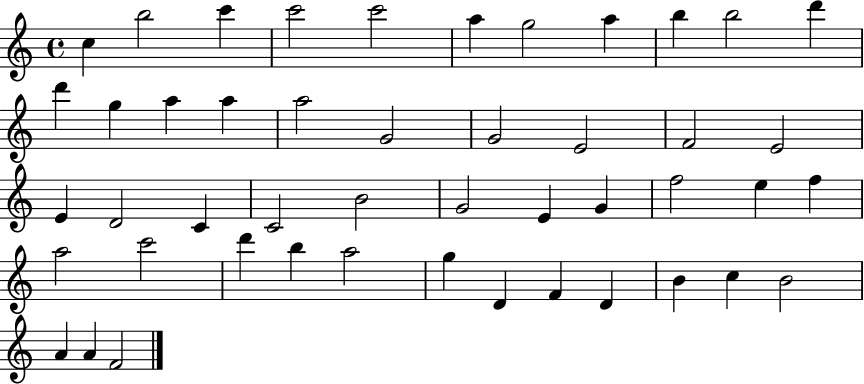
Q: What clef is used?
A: treble